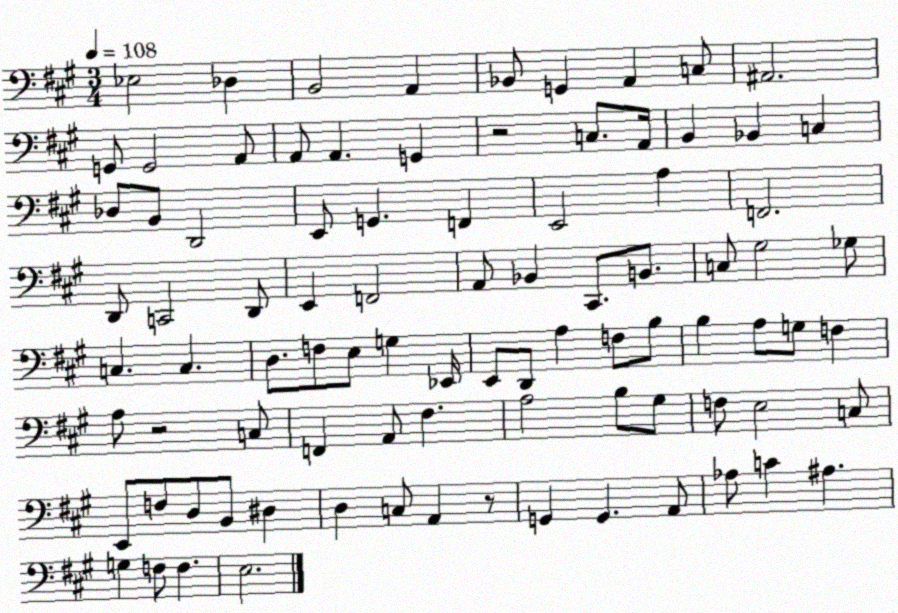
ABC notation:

X:1
T:
M:3/4
L:1/8
Q:1/4=108
K:A clef=bass
_E,4 _D,2 | B,,4 A,,2 | _B,, =G,,2 A,,2 =C, | ^A,,6 |
=G,, =G,,4 A,, | A,, A,,3 =G,,2 | z4 =C,3/2 A,,/2 | B,,2 _B,,2 =C,2 |
_D, B,, =D,,4 | E,, =G,,3 =F,,2 | E,,4 A,2 | =F,,6 |
D,, =C,,4 D,, | E,,2 =F,,4 | A,, _B,,2 C,,3/2 =B,,3/2 | =C, G,4 _G, |
=C,3 =C,3 | D,3/2 =F, E, =G,2 _E,,/2 | E,, D,, A,2 =F, B, | B,2 A, =G, =F,2 |
A, z4 =C, | =F,,2 A,, ^F,3 | A,4 B, G, | =F, E,4 =C, |
E,, =F, D, B,, ^D,2 | D,2 =C, A,,2 z | =G,,2 =G,,3 A,, | _A, =C2 ^A,3 |
=G,2 =F, =F,3 | E,6 |]